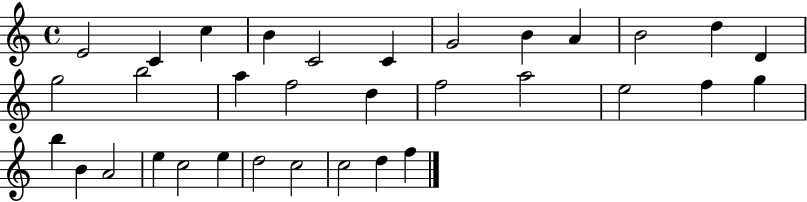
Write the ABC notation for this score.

X:1
T:
M:C
L:1/8
K:C
E4 C2 c2 | B2 C4 C2 | G4 B2 A2 | B4 d2 D2 |
g4 b4 | a2 f4 d2 | f4 a4 | e4 f2 g2 |
b2 B2 A4 | e2 c4 e2 | d4 c4 | c4 d2 f2 |]